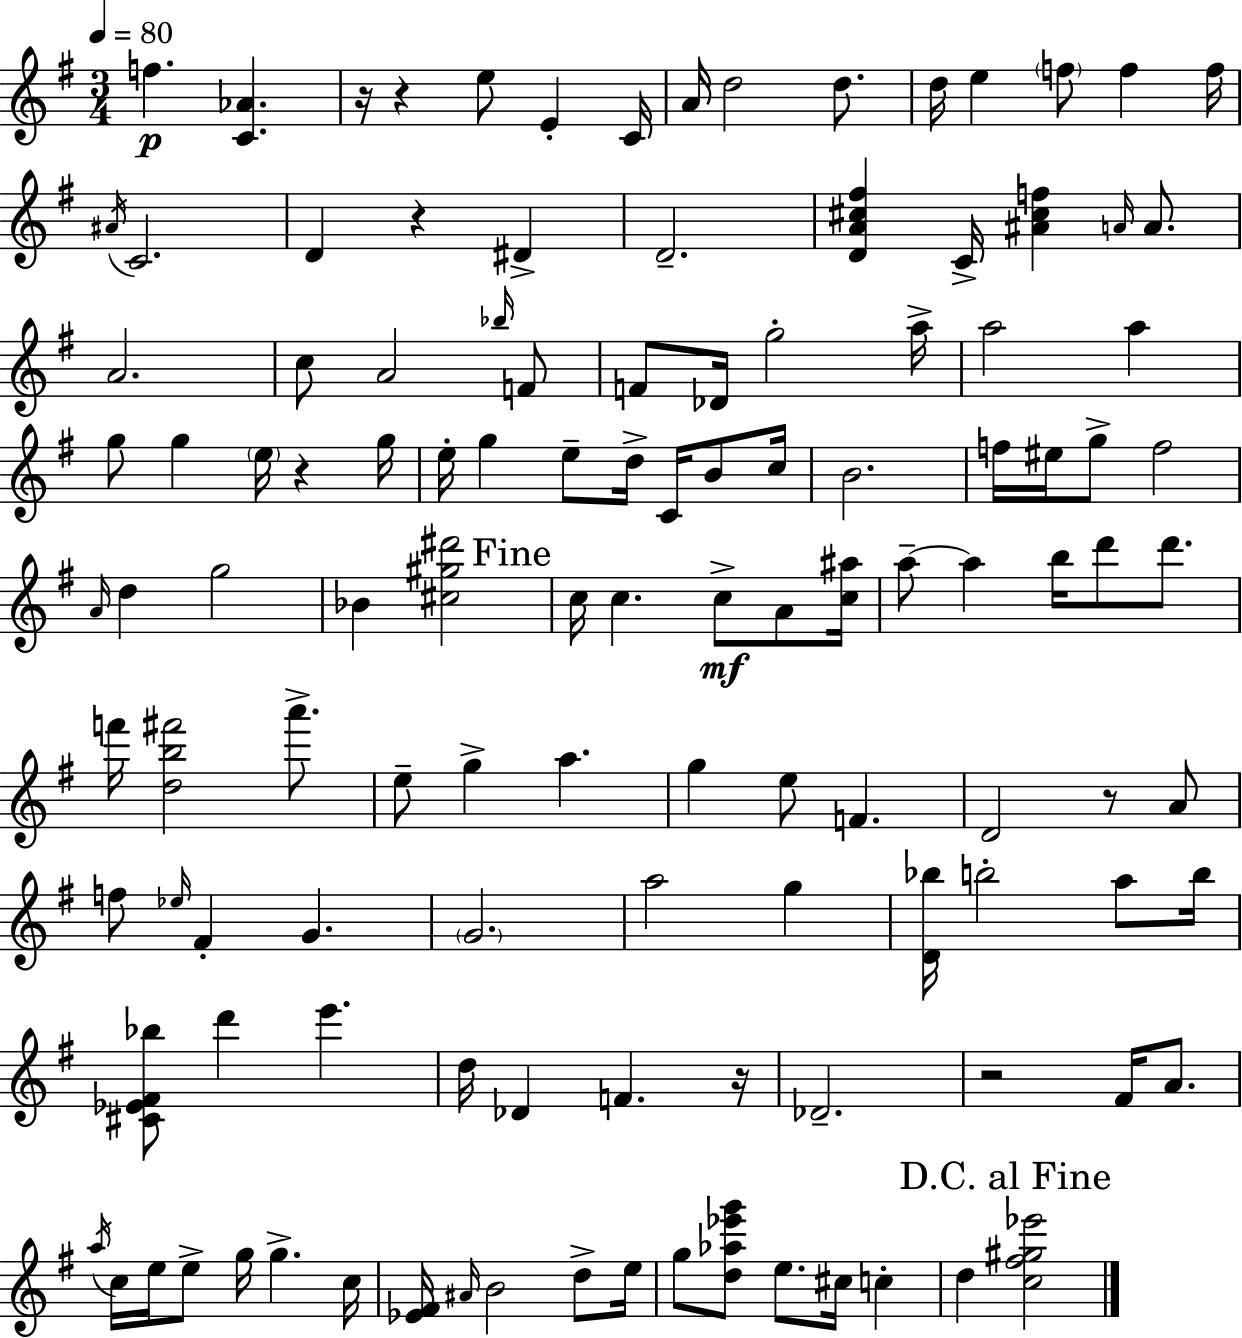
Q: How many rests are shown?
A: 7